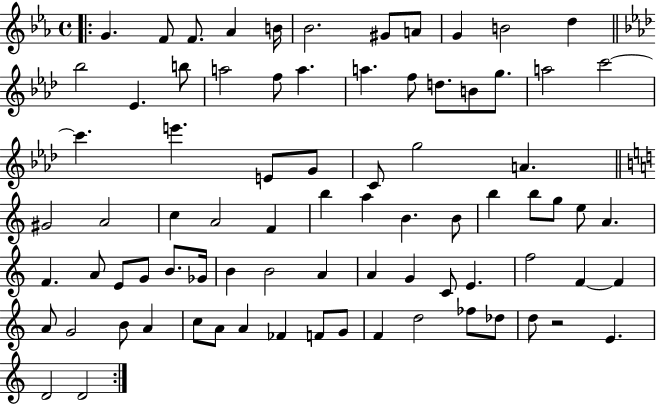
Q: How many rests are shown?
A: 1